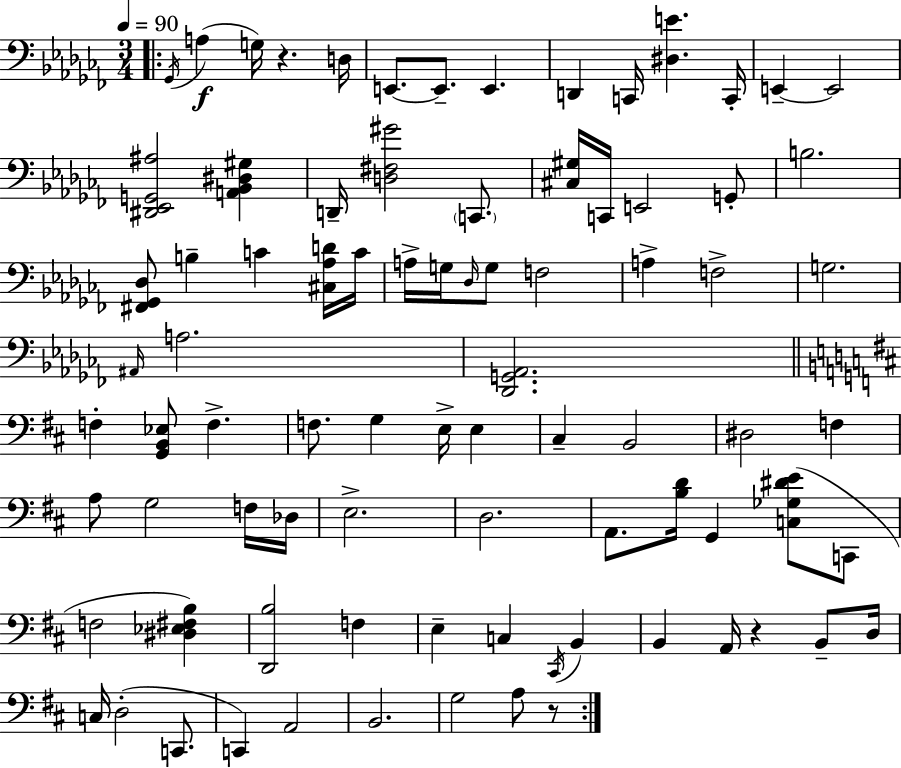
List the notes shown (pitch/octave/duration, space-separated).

{Gb2/s} A3/q G3/s R/q. D3/s E2/e. E2/e. E2/q. D2/q C2/s [D#3,E4]/q. C2/s E2/q E2/h [D#2,Eb2,G2,A#3]/h [A2,Bb2,D#3,G#3]/q D2/s [D3,F#3,G#4]/h C2/e. [C#3,G#3]/s C2/s E2/h G2/e B3/h. [F#2,Gb2,Db3]/e B3/q C4/q [C#3,Ab3,D4]/s C4/s A3/s G3/s {Db3/s} G3/e F3/h A3/q F3/h G3/h. {A#2/s} A3/h. [Db2,G2,Ab2]/h. F3/q [G2,B2,Eb3]/e F3/q. F3/e. G3/q E3/s E3/q C#3/q B2/h D#3/h F3/q A3/e G3/h F3/s Db3/s E3/h. D3/h. A2/e. [B3,D4]/s G2/q [C3,Gb3,D#4,E4]/e C2/e F3/h [D#3,Eb3,F#3,B3]/q [D2,B3]/h F3/q E3/q C3/q {C#2/s} B2/q B2/q A2/s R/q B2/e D3/s C3/s D3/h C2/e. C2/q A2/h B2/h. G3/h A3/e R/e